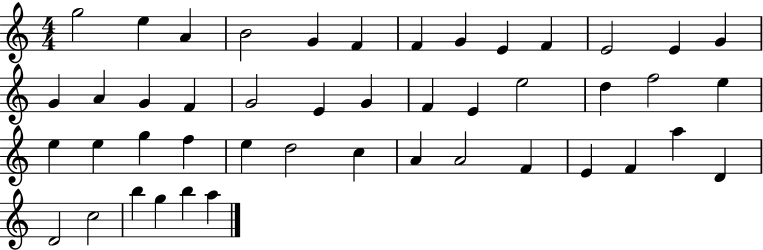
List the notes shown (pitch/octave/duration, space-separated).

G5/h E5/q A4/q B4/h G4/q F4/q F4/q G4/q E4/q F4/q E4/h E4/q G4/q G4/q A4/q G4/q F4/q G4/h E4/q G4/q F4/q E4/q E5/h D5/q F5/h E5/q E5/q E5/q G5/q F5/q E5/q D5/h C5/q A4/q A4/h F4/q E4/q F4/q A5/q D4/q D4/h C5/h B5/q G5/q B5/q A5/q